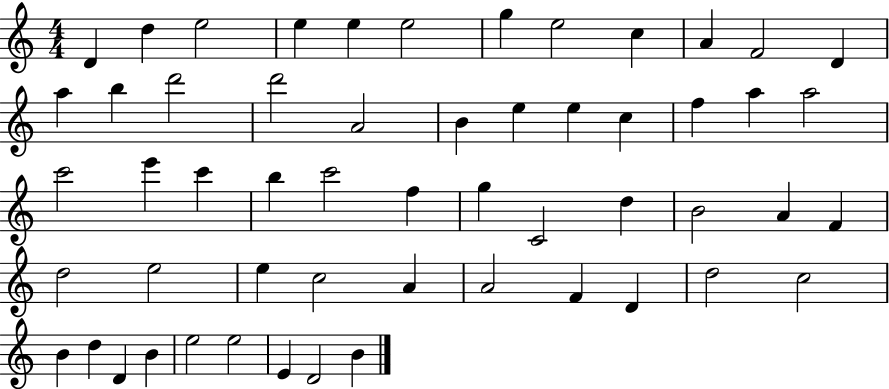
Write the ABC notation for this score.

X:1
T:
M:4/4
L:1/8
K:C
D2 d2 e4 | e2 e2 e4 | g2 e4 c2 | A2 F4 D2 |
a2 b2 d'4 | d'4 A4 | B2 e2 e2 c2 | f2 a2 a4 |
c'4 e'2 c'2 | b2 c'4 f2 | g2 C4 d2 | B4 A2 F2 |
d4 e4 | e2 c4 A2 | A4 F2 D2 | d4 c4 |
B2 d2 D2 B2 | e4 e4 | E2 D4 B2 |]